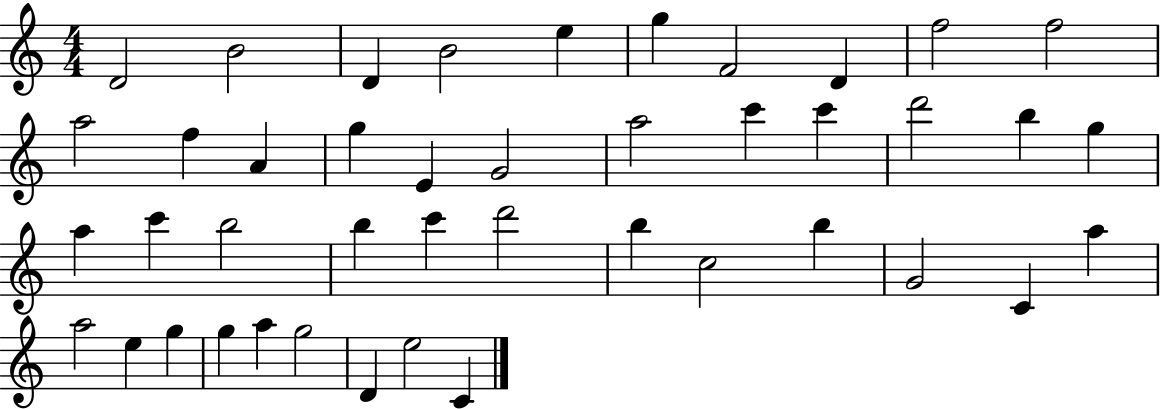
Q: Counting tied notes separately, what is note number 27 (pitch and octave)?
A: C6